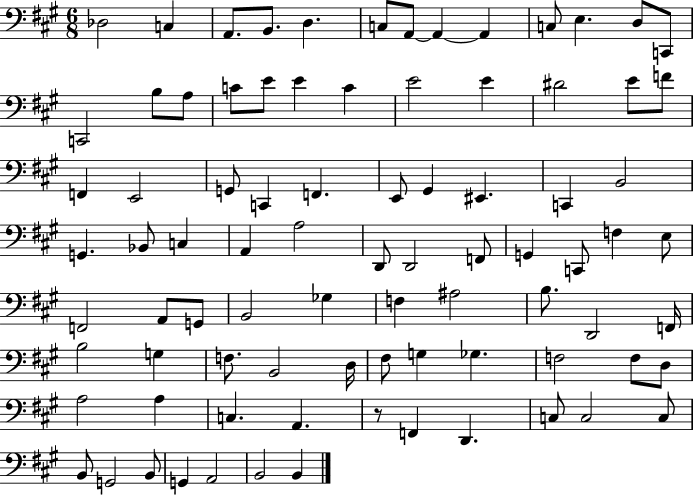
Db3/h C3/q A2/e. B2/e. D3/q. C3/e A2/e A2/q A2/q C3/e E3/q. D3/e C2/e C2/h B3/e A3/e C4/e E4/e E4/q C4/q E4/h E4/q D#4/h E4/e F4/e F2/q E2/h G2/e C2/q F2/q. E2/e G#2/q E#2/q. C2/q B2/h G2/q. Bb2/e C3/q A2/q A3/h D2/e D2/h F2/e G2/q C2/e F3/q E3/e F2/h A2/e G2/e B2/h Gb3/q F3/q A#3/h B3/e. D2/h F2/s B3/h G3/q F3/e. B2/h D3/s F#3/e G3/q Gb3/q. F3/h F3/e D3/e A3/h A3/q C3/q. A2/q. R/e F2/q D2/q. C3/e C3/h C3/e B2/e G2/h B2/e G2/q A2/h B2/h B2/q